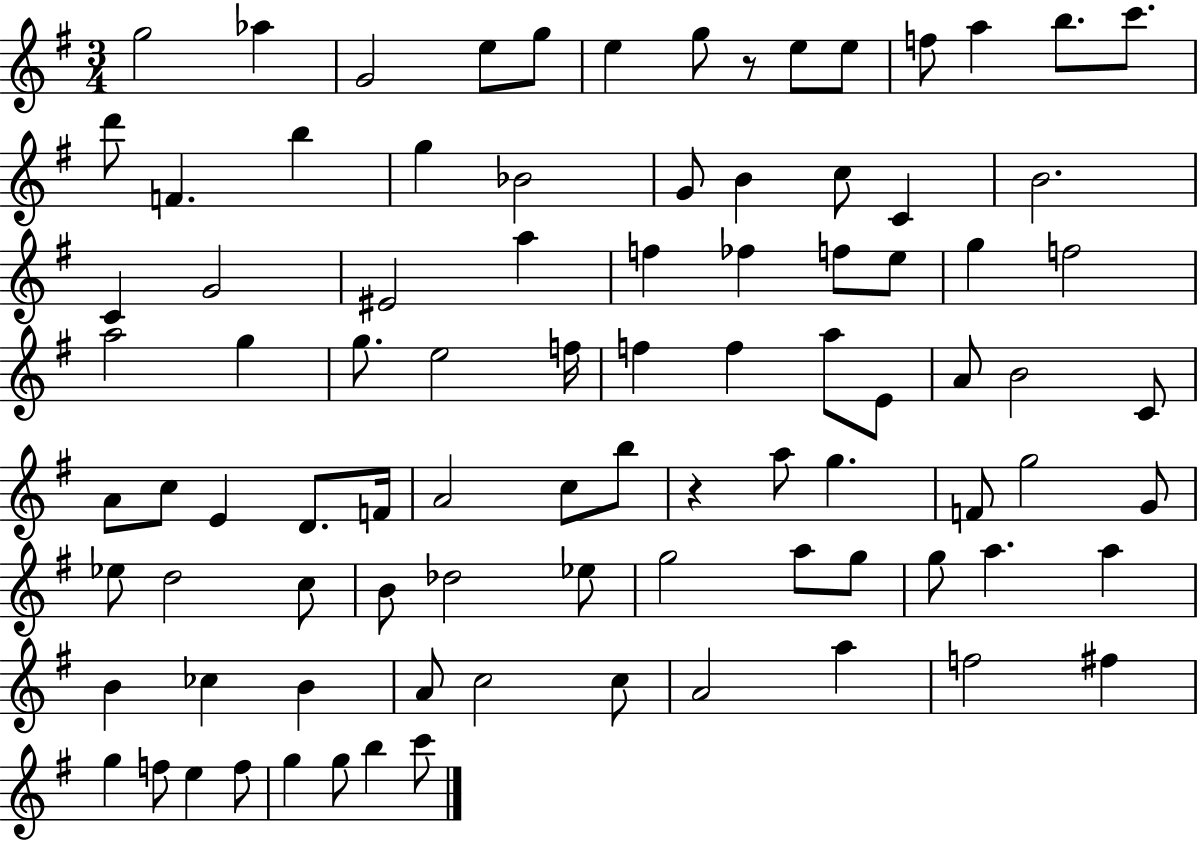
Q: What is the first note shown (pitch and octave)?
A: G5